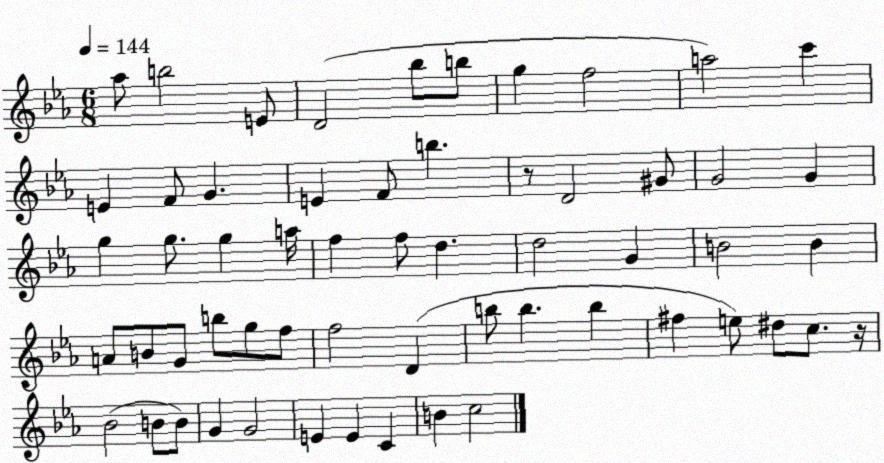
X:1
T:
M:6/8
L:1/8
Q:1/4=144
K:Eb
a =b4 =E | (D4 b =b | g2 f4 | =a4) c'2 |
=E2 F G3 | =E2 F =b3 | z D4 ^G | G4 G2 |
g2 g3/2 g2 =a/2 | f2 f d3 | d4 G2 | =B4 =B2 |
=A =B G =b g f | f4 (D2 | =b =b3 =b2 | ^f2 =e) ^d c3/2 z/2 |
(B4 =B =B) | G2 G4 | =E2 =E2 C2 | =B2 c4 |]